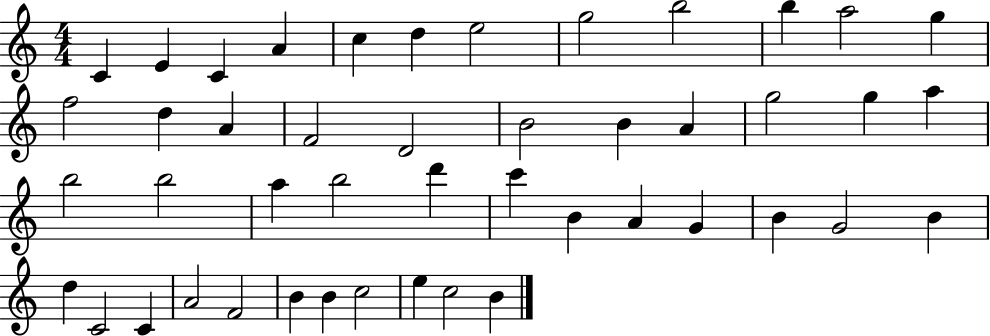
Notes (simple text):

C4/q E4/q C4/q A4/q C5/q D5/q E5/h G5/h B5/h B5/q A5/h G5/q F5/h D5/q A4/q F4/h D4/h B4/h B4/q A4/q G5/h G5/q A5/q B5/h B5/h A5/q B5/h D6/q C6/q B4/q A4/q G4/q B4/q G4/h B4/q D5/q C4/h C4/q A4/h F4/h B4/q B4/q C5/h E5/q C5/h B4/q